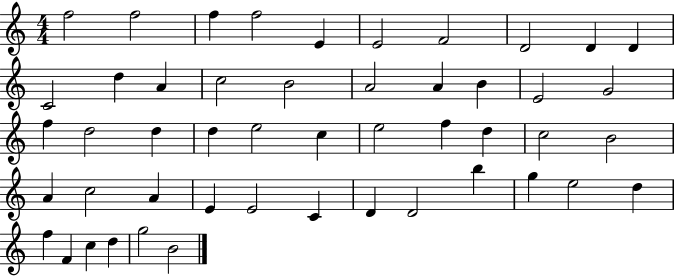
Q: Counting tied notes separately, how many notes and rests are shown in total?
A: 49